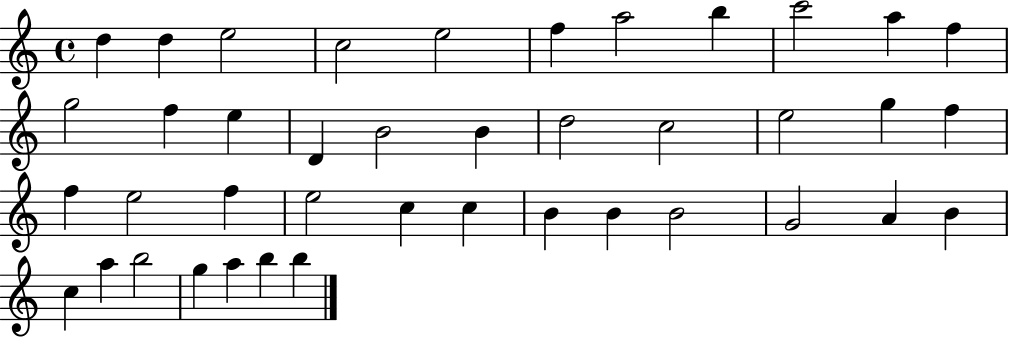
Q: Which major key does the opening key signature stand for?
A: C major